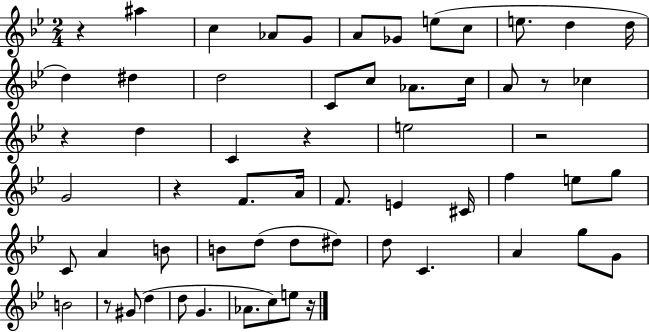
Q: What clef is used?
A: treble